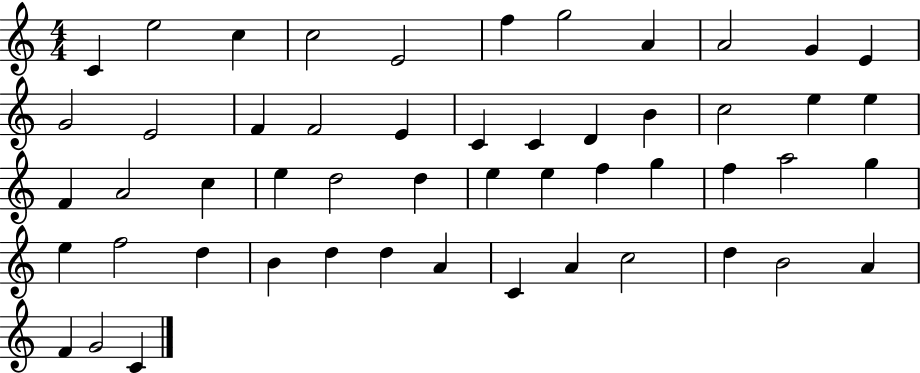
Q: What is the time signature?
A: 4/4